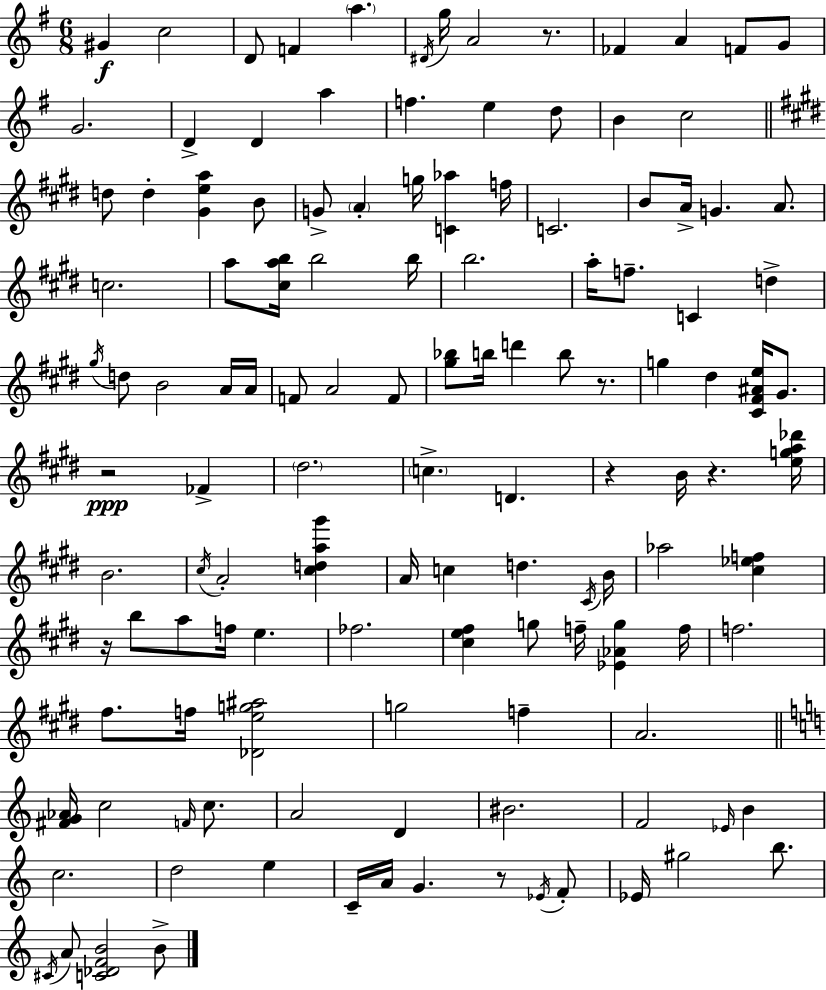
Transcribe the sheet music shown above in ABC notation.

X:1
T:
M:6/8
L:1/8
K:Em
!f!^G2 c4 | D =F2 a3 | {/^D/2} g/2 A4 z3/2 | _F2 A2 =F G |
G6 | !accent!D2 D2 a2 | =f3 e2 d | B2 c4 ||
K:E
=d .=d2 [Gea]2 B | !accent!=G .A2 =g/2 [=C_a]2 =f/2 | =C6 | B !accent!A/2 =G3 A3/2 |
=c6 | a [cab]/2 b4 b/2 | b6 | .a/2 !tenuto!=f3/2 =C2 !accent!=d2 |
{/g/2} =d B4 A/2 A/2 | =F A4 =F | [g_b] =b/2 =d'2 =b z3/2 | =g2 d2 [CF^Ae]/2 ^G3/2 |
!ppp!z4 !accent!_F2 | d6 | !accent!=c3 =D3 | z2 B/2 z3 [e=ga_d']/2 |
B6 | {/c/2} .A4 [c=dag']2 | A/2 =c2 =d3 {/^C/2} B/2 | _a4 [c_e=f]2 |
z/2 b a =f/2 e3 | _f6 | [cef]2 =g !tenuto!=f/2 [_E_A=g]2 =f/2 | =f6 |
f3/2 =f/2 [_De=g^a]4 | =g4 !tenuto!=f2 | A6 ||
K:Am
[^FG_A]/2 c4 {=F/2} c3/2 | A4 D2 | ^B6 | F4 {_E/2} B2 |
c6 | d4 e2 | !tenuto!C/2 A/2 G3 z {/_E/2} .F | _E/2 ^g4 b3/2 |
{/^C/2} A [=C_DFB]4 !accent!B |]